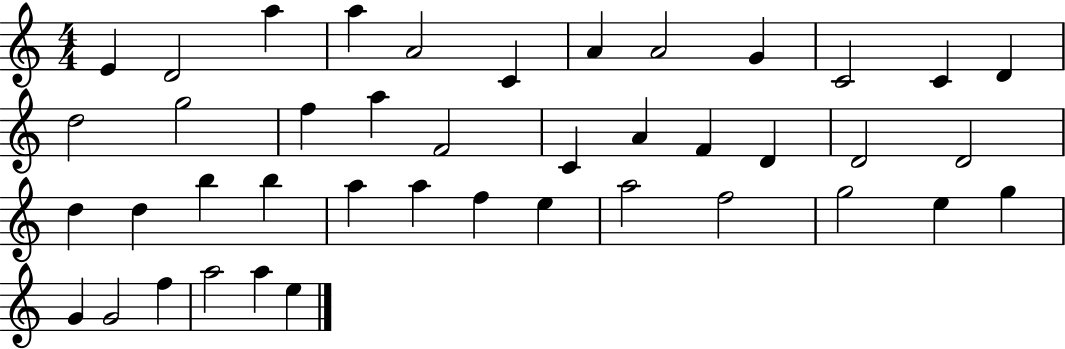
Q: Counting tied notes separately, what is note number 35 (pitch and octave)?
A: E5